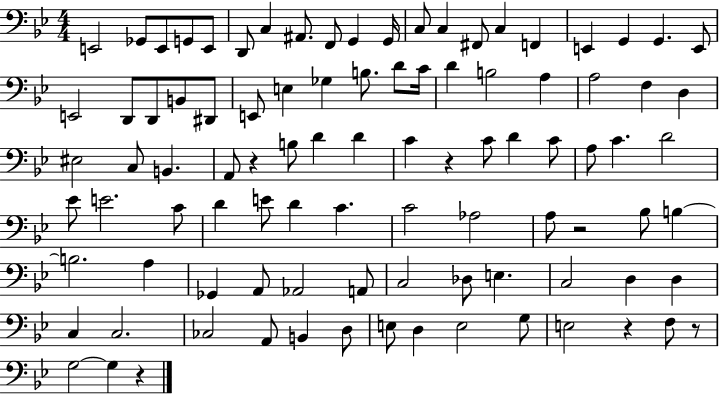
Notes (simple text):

E2/h Gb2/e E2/e G2/e E2/e D2/e C3/q A#2/e. F2/e G2/q G2/s C3/e C3/q F#2/e C3/q F2/q E2/q G2/q G2/q. E2/e E2/h D2/e D2/e B2/e D#2/e E2/e E3/q Gb3/q B3/e. D4/e C4/s D4/q B3/h A3/q A3/h F3/q D3/q E#3/h C3/e B2/q. A2/e R/q B3/e D4/q D4/q C4/q R/q C4/e D4/q C4/e A3/e C4/q. D4/h Eb4/e E4/h. C4/e D4/q E4/e D4/q C4/q. C4/h Ab3/h A3/e R/h Bb3/e B3/q B3/h. A3/q Gb2/q A2/e Ab2/h A2/e C3/h Db3/e E3/q. C3/h D3/q D3/q C3/q C3/h. Cb3/h A2/e B2/q D3/e E3/e D3/q E3/h G3/e E3/h R/q F3/e R/e G3/h G3/q R/q